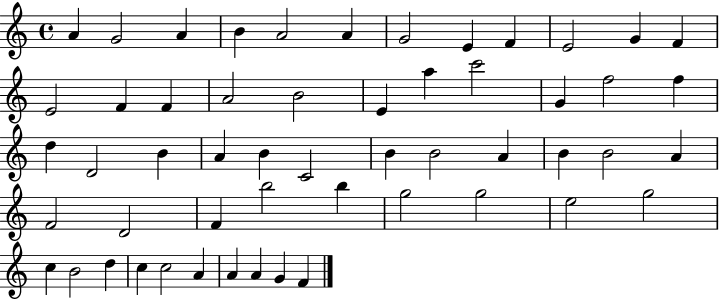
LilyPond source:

{
  \clef treble
  \time 4/4
  \defaultTimeSignature
  \key c \major
  a'4 g'2 a'4 | b'4 a'2 a'4 | g'2 e'4 f'4 | e'2 g'4 f'4 | \break e'2 f'4 f'4 | a'2 b'2 | e'4 a''4 c'''2 | g'4 f''2 f''4 | \break d''4 d'2 b'4 | a'4 b'4 c'2 | b'4 b'2 a'4 | b'4 b'2 a'4 | \break f'2 d'2 | f'4 b''2 b''4 | g''2 g''2 | e''2 g''2 | \break c''4 b'2 d''4 | c''4 c''2 a'4 | a'4 a'4 g'4 f'4 | \bar "|."
}